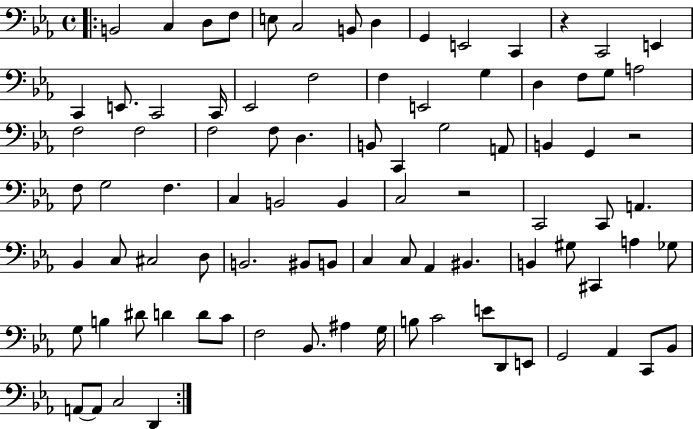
{
  \clef bass
  \time 4/4
  \defaultTimeSignature
  \key ees \major
  \repeat volta 2 { \bar ".|:" b,2 c4 d8 f8 | e8 c2 b,8 d4 | g,4 e,2 c,4 | r4 c,2 e,4 | \break c,4 e,8. c,2 c,16 | ees,2 f2 | f4 e,2 g4 | d4 f8 g8 a2 | \break f2 f2 | f2 f8 d4. | b,8 c,4 g2 a,8 | b,4 g,4 r2 | \break f8 g2 f4. | c4 b,2 b,4 | c2 r2 | c,2 c,8 a,4. | \break bes,4 c8 cis2 d8 | b,2. bis,8 b,8 | c4 c8 aes,4 bis,4. | b,4 gis8 cis,4 a4 ges8 | \break g8 b4 dis'8 d'4 d'8 c'8 | f2 bes,8. ais4 g16 | b8 c'2 e'8 d,8 e,8 | g,2 aes,4 c,8 bes,8 | \break a,8~ a,8 c2 d,4 | }
}